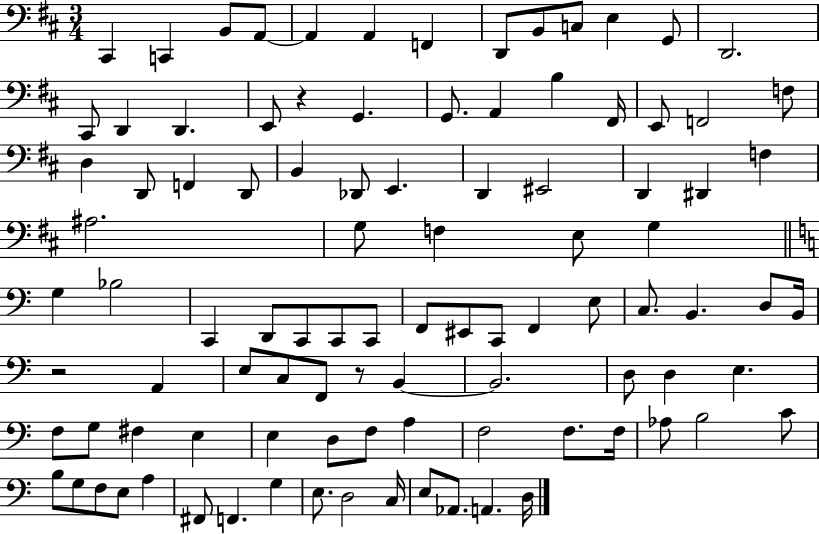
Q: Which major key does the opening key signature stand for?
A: D major